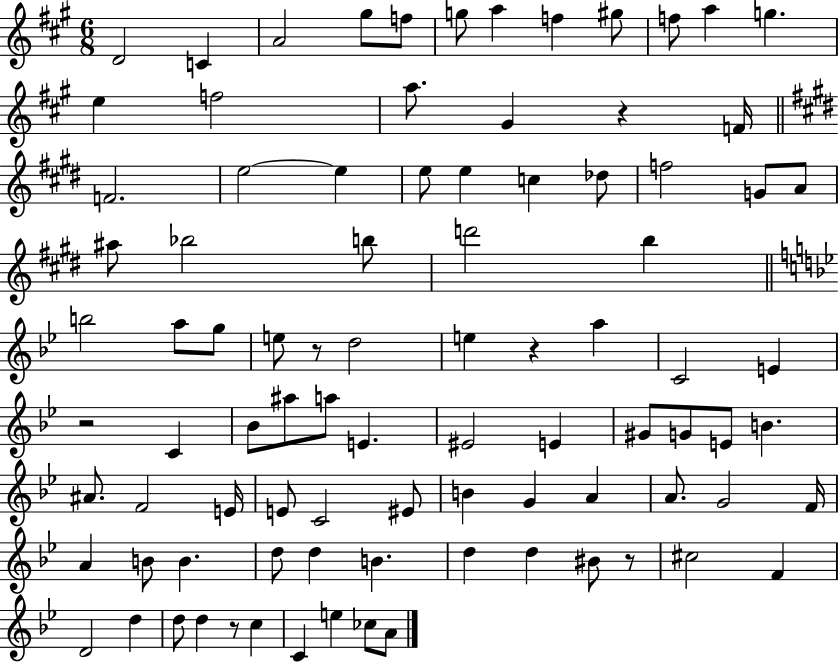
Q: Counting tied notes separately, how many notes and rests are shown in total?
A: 90